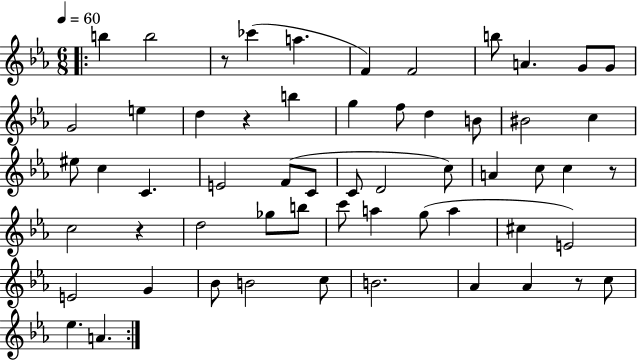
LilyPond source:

{
  \clef treble
  \numericTimeSignature
  \time 6/8
  \key ees \major
  \tempo 4 = 60
  \repeat volta 2 { \bar ".|:" b''4 b''2 | r8 ces'''4( a''4. | f'4) f'2 | b''8 a'4. g'8 g'8 | \break g'2 e''4 | d''4 r4 b''4 | g''4 f''8 d''4 b'8 | bis'2 c''4 | \break eis''8 c''4 c'4. | e'2 f'8( c'8 | c'8 d'2 c''8) | a'4 c''8 c''4 r8 | \break c''2 r4 | d''2 ges''8 b''8 | c'''8 a''4 g''8( a''4 | cis''4 e'2) | \break e'2 g'4 | bes'8 b'2 c''8 | b'2. | aes'4 aes'4 r8 c''8 | \break ees''4. a'4. | }
}